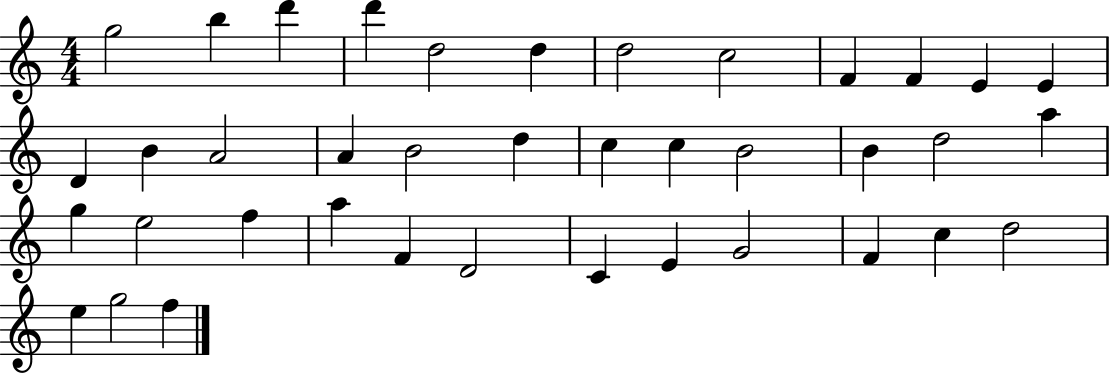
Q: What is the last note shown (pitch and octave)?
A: F5